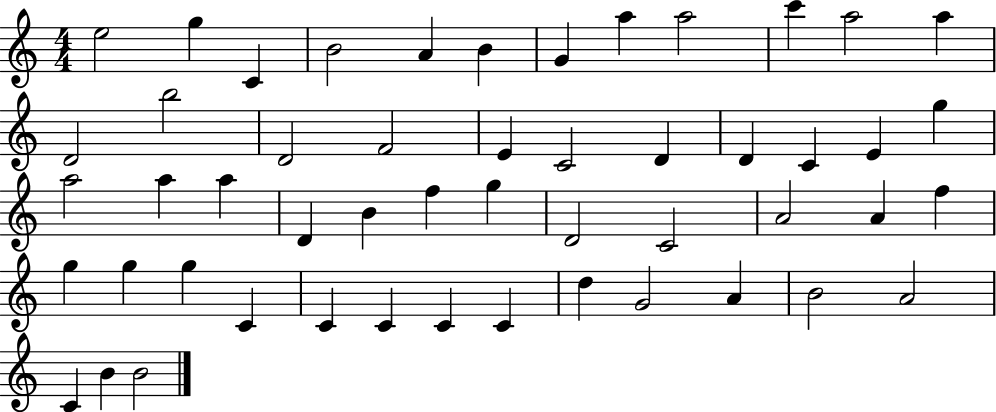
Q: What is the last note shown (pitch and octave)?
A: B4